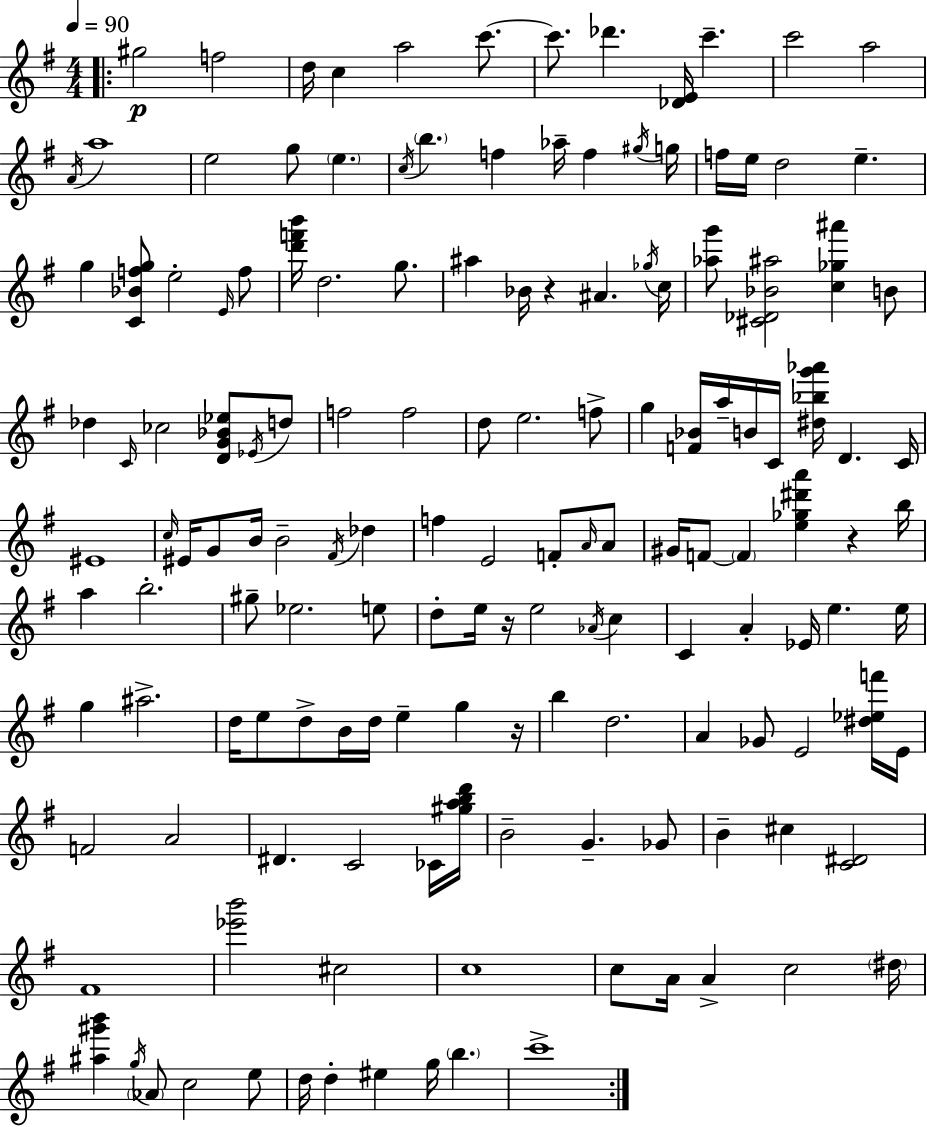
X:1
T:
M:4/4
L:1/8
Q:1/4=90
K:Em
|: !p!^g4 =f4 | d/2 c2 a4 c'3/2- | c'3/2 _d'3 [_DE]/2 !tenuto!c'3 | c'4 a4 |
{/A/2} a8 | e4 g e3 | {/c/2} b3 =f2 !tenuto!_a/2 =f2 {/^g/2} =g/2 | =f/2 e/2 d4 !tenuto!e3 |
g2 [C_B=fg] .e4 {E/2} =f | [d'=f'b']/2 d6 g3/2 | ^a2 _B/2 z2 ^A3 {/_g/2} c/2 | [_ag'] [^C_D_B^a]4 [=c_g^a']2 =B |
_d2 {C/2} _c4 [=DG_B_e] {/_E/2} =d | =f4 =f4 | d e6 !accent!=f | g2 [=F_B]/2 !tenuto!a/2 =B/2 C/2 [^d_bg'_a']/2 =D3 C/2 |
^E8 | {c/2} ^E/2 G B/2 !tenuto!B4 {/F/2} _d2 | =f2 E4 .=F {A/2} A | ^G/2 =F- =F2 [e_g^d'a']2 z2 b/2 |
a2 .b6 | !tenuto!^g _e6 =e | .d e/2 z/2 e4 {/_A/2} c2 | C2 .A2 _E/2 =e3 =e/2 |
g2 !accent!^a6 | d/2 e !accent!d B/2 d/2 !tenuto!e2 g2 z/2 | b2 d6 | A2 _G E4 [^d_e=f']/2 =E/2 |
=F4 A4 | ^D3 C4 _C/2 [^gab=d']/2 | !tenuto!B4 !tenuto!G3 _G | !tenuto!B2 ^c2 [=C^D]4 |
F8 | [_e'b']4 ^c4 | c8 | c A/2 !accent!A2 c4 ^d/2 |
[^a^g'b']2 {/=g/2} _A c4 e | d/2 .d2 ^e2 g/2 b3 | !accent!c'8 :|